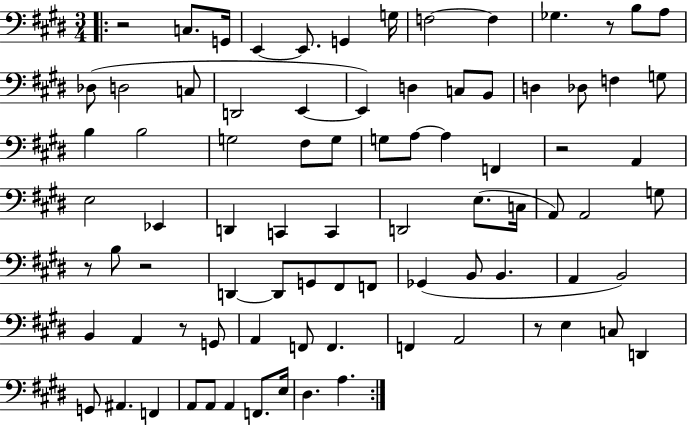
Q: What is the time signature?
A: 3/4